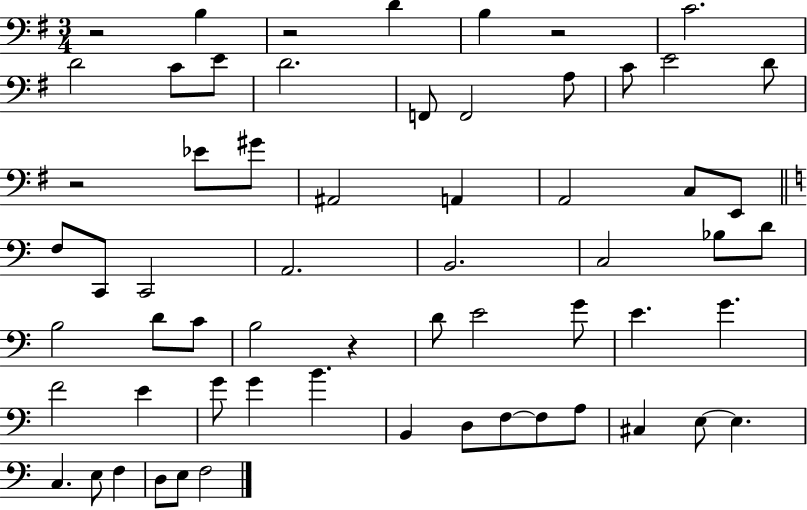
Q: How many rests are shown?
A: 5